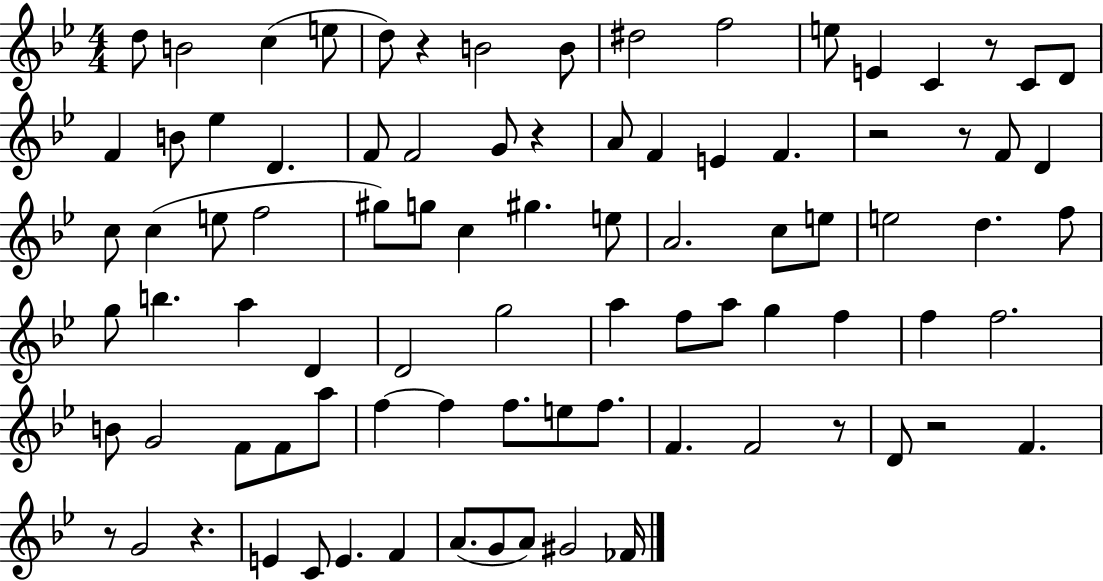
{
  \clef treble
  \numericTimeSignature
  \time 4/4
  \key bes \major
  d''8 b'2 c''4( e''8 | d''8) r4 b'2 b'8 | dis''2 f''2 | e''8 e'4 c'4 r8 c'8 d'8 | \break f'4 b'8 ees''4 d'4. | f'8 f'2 g'8 r4 | a'8 f'4 e'4 f'4. | r2 r8 f'8 d'4 | \break c''8 c''4( e''8 f''2 | gis''8) g''8 c''4 gis''4. e''8 | a'2. c''8 e''8 | e''2 d''4. f''8 | \break g''8 b''4. a''4 d'4 | d'2 g''2 | a''4 f''8 a''8 g''4 f''4 | f''4 f''2. | \break b'8 g'2 f'8 f'8 a''8 | f''4~ f''4 f''8. e''8 f''8. | f'4. f'2 r8 | d'8 r2 f'4. | \break r8 g'2 r4. | e'4 c'8 e'4. f'4 | a'8.( g'8 a'8) gis'2 fes'16 | \bar "|."
}